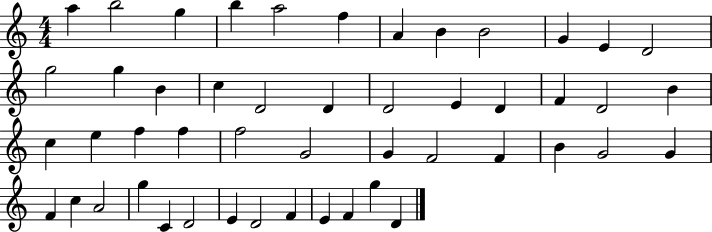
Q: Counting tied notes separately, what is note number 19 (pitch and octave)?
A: D4